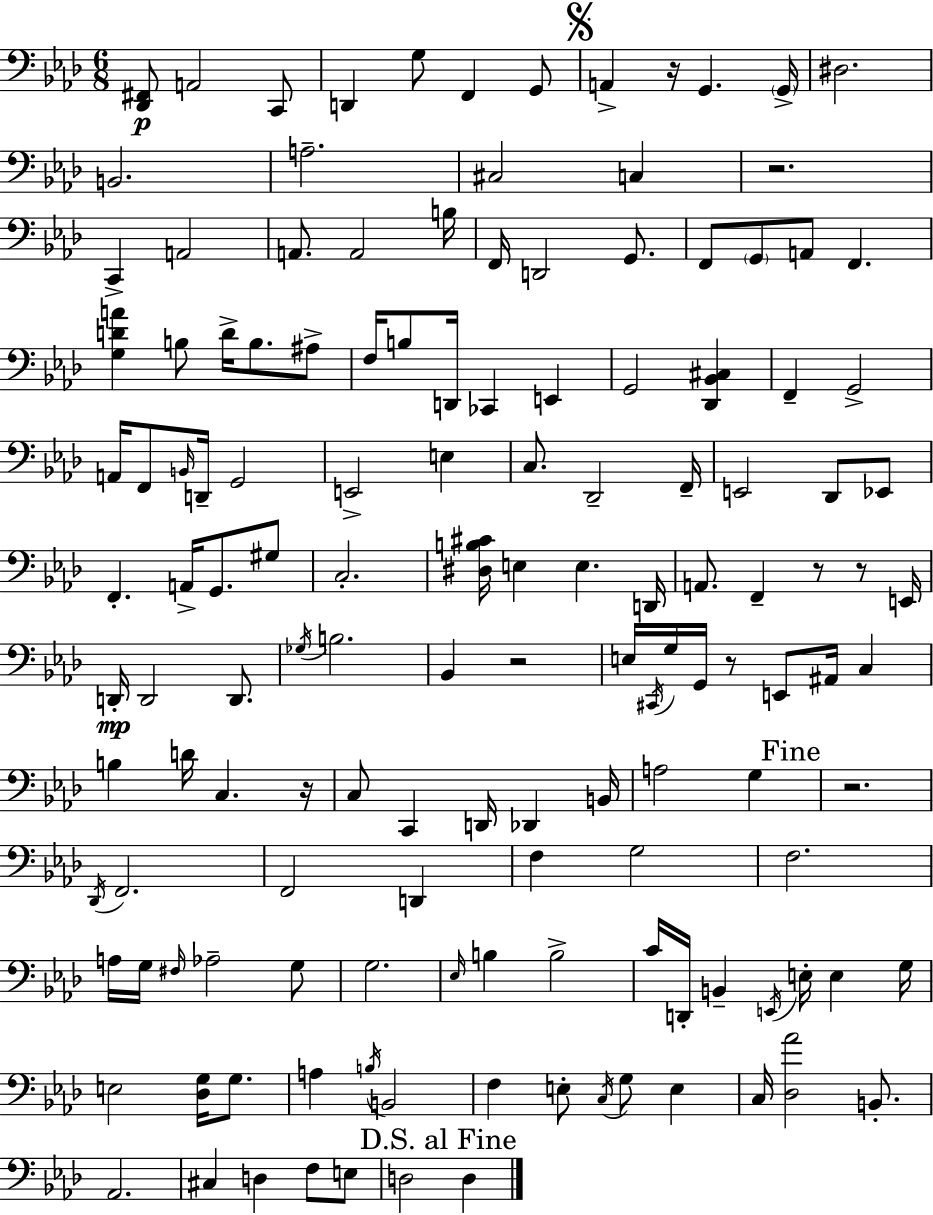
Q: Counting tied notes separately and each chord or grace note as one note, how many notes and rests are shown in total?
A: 141